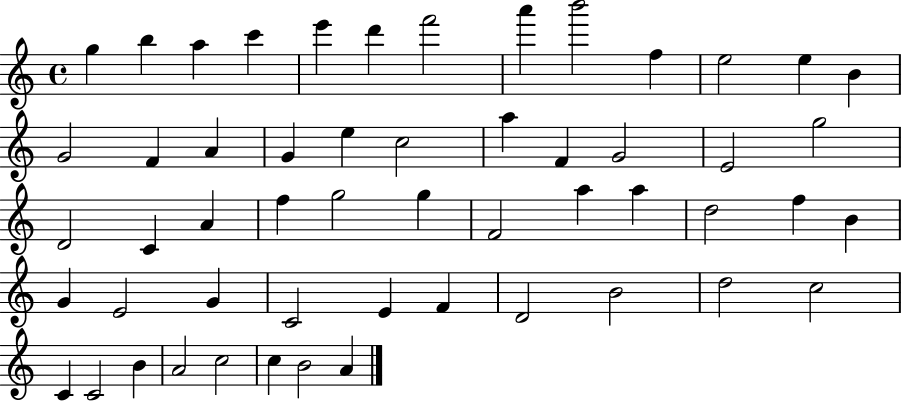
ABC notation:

X:1
T:
M:C
L:1/8
K:C
g2 b2 a2 c'2 | e'2 d'2 f'4 | a'2 b'4 f2 | e4 e2 B2 |
G4 F2 A2 | G2 e2 c4 | a2 F2 G4 | E4 g4 |
D4 C2 A2 | f2 g4 g2 | F4 a2 a2 | d4 f2 B2 |
G2 E4 G2 | C4 E2 F2 | D4 B4 | d4 c4 |
C2 C4 B2 | A4 c4 | c2 B4 A2 |]